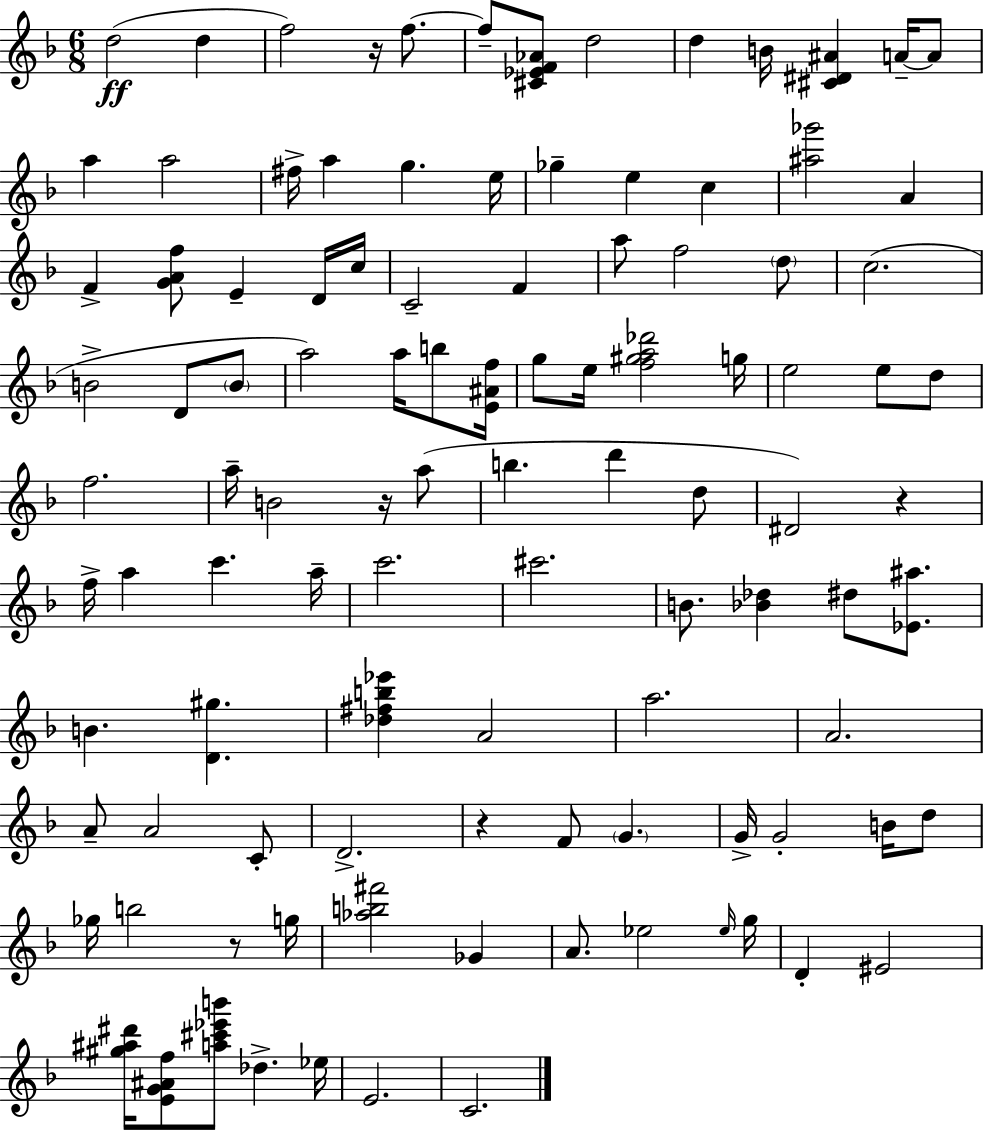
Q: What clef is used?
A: treble